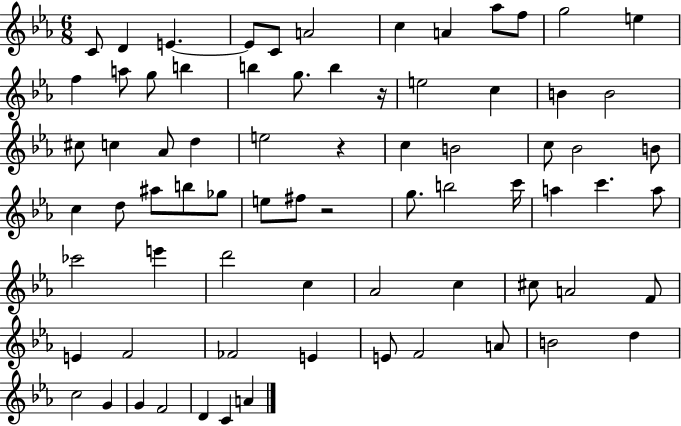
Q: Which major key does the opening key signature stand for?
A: Eb major